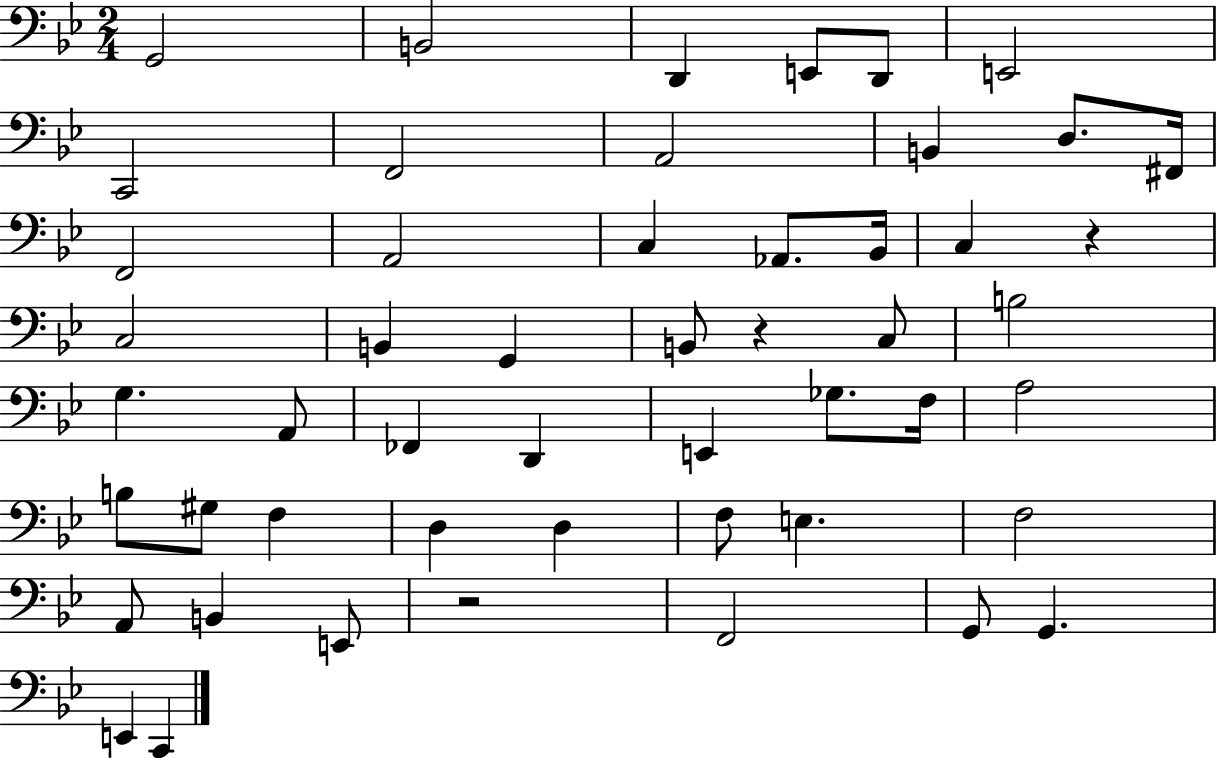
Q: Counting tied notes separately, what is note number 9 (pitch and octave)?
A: A2